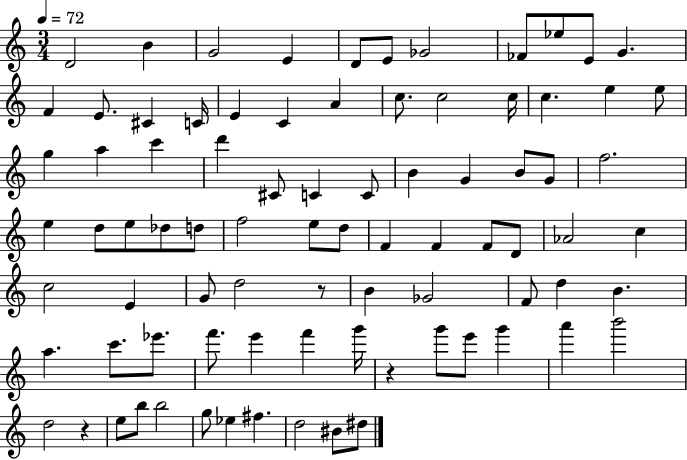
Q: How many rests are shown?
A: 3